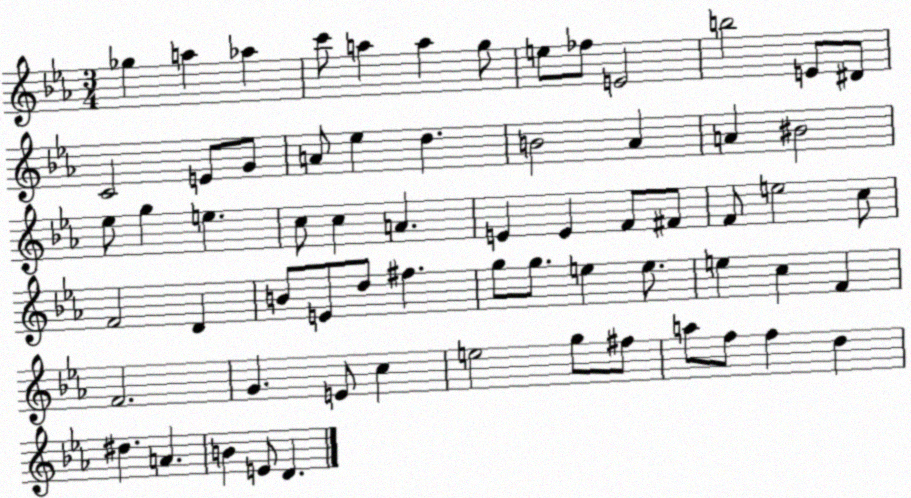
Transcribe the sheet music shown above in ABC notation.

X:1
T:
M:3/4
L:1/8
K:Eb
_g2 =a2 _a2 | c' =a2 =a2 g | =e _f =E4 | =b4 =E ^D |
C4 =E G | =A e2 d3 | =B4 A2 | =A2 ^B4 |
e g2 =e3 | c c2 =A3 | =E2 =E2 F ^F | F =e4 c |
F4 D2 | =B =E d ^f3 | g g3/2 =e2 =e3/2 | =e2 c2 F2 |
F6 | G3 =E c2 | =e4 g ^f | =a f f2 d2 |
^d3 =A3 | =B2 =E D3 |]